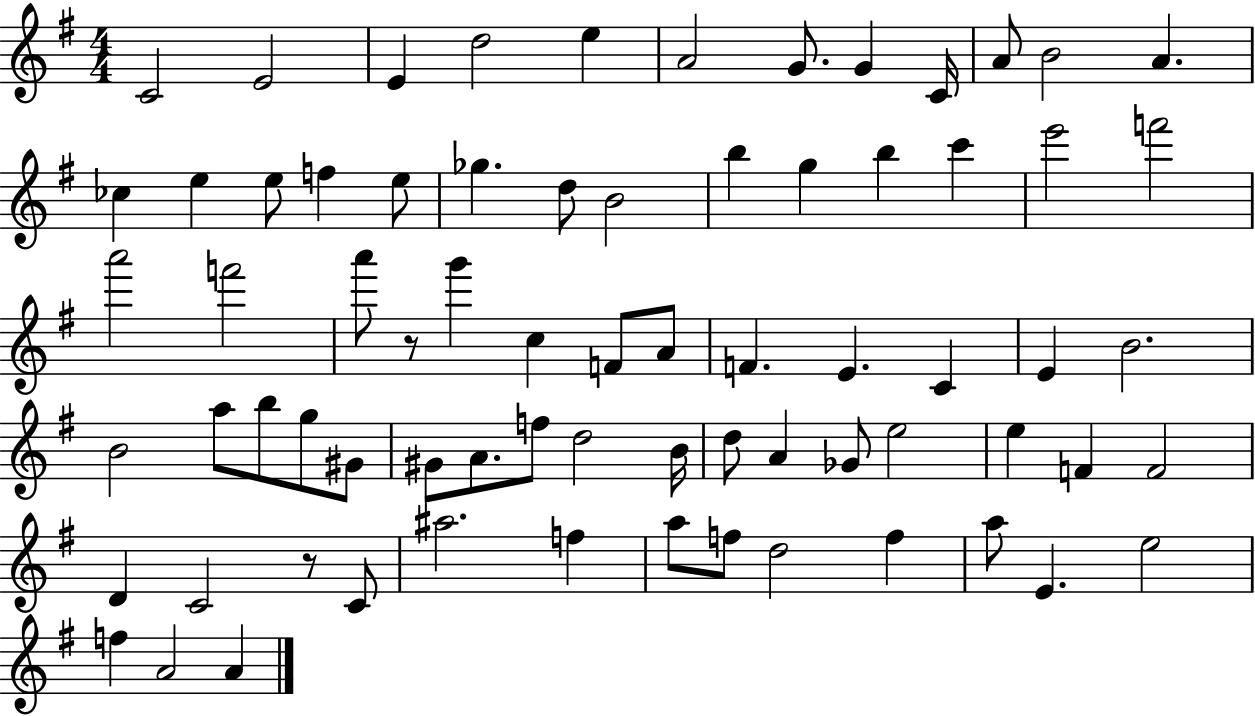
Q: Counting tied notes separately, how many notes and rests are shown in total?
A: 72